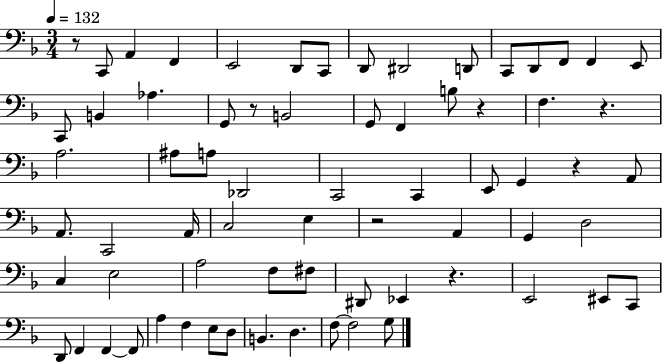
{
  \clef bass
  \numericTimeSignature
  \time 3/4
  \key f \major
  \tempo 4 = 132
  r8 c,8 a,4 f,4 | e,2 d,8 c,8 | d,8 dis,2 d,8 | c,8 d,8 f,8 f,4 e,8 | \break c,8 b,4 aes4. | g,8 r8 b,2 | g,8 f,4 b8 r4 | f4. r4. | \break a2. | ais8 a8 des,2 | c,2 c,4 | e,8 g,4 r4 a,8 | \break a,8. c,2 a,16 | c2 e4 | r2 a,4 | g,4 d2 | \break c4 e2 | a2 f8 fis8 | dis,8 ees,4 r4. | e,2 eis,8 c,8 | \break d,8 f,4 f,4~ f,8 | a4 f4 e8 d8 | b,4. d4. | f8~ f2 g8 | \break \bar "|."
}